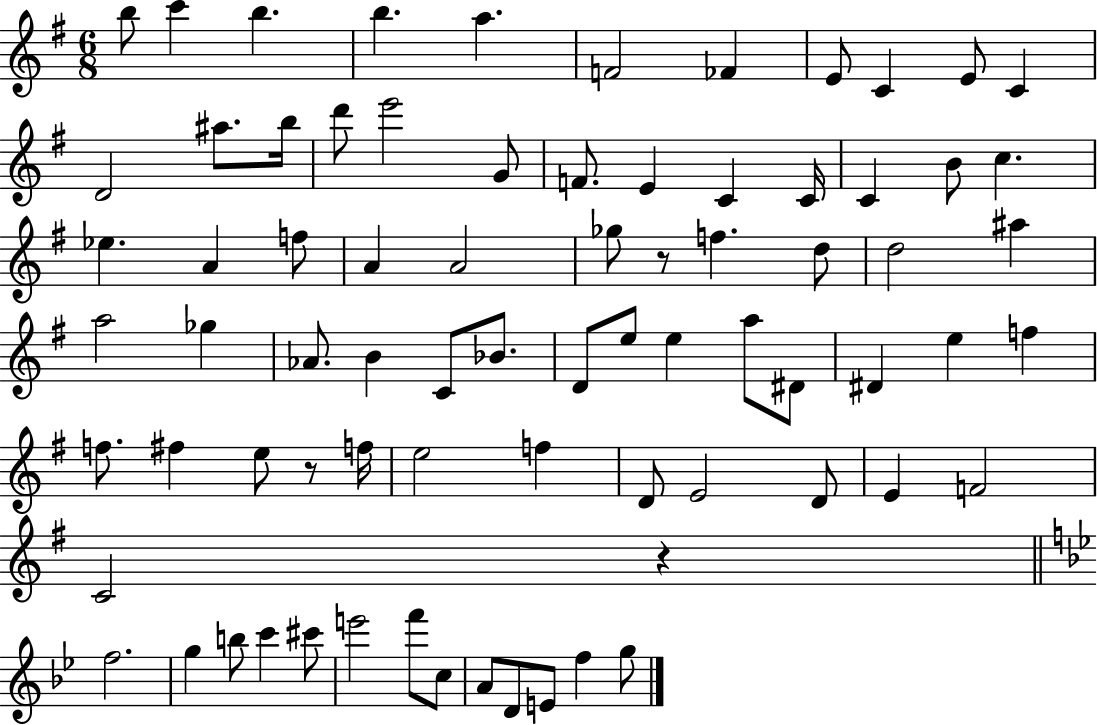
X:1
T:
M:6/8
L:1/8
K:G
b c'2 b3 | b3 a3 | =F4 _F2 | E C2 E C2 |
D4 ^a3/2 b/2 | d' e'4 G | =F3/2 E2 C2 C/2 | C2 B c3 |
_e3 A2 =f | A2 A4 | _g z =f3 d | d4 ^a2 |
a4 _g2 | _A3/2 B2 C _B3/2 | D e e2 a ^D | ^D2 e2 =f2 |
=f3/2 ^f2 e z =f/2 | e4 =f2 | D E4 D | E2 =F4 |
C4 z2 ||
K:Bb
f6 | g2 =b c'2 ^c' | =e'4 f' c | A D =E f2 g |]